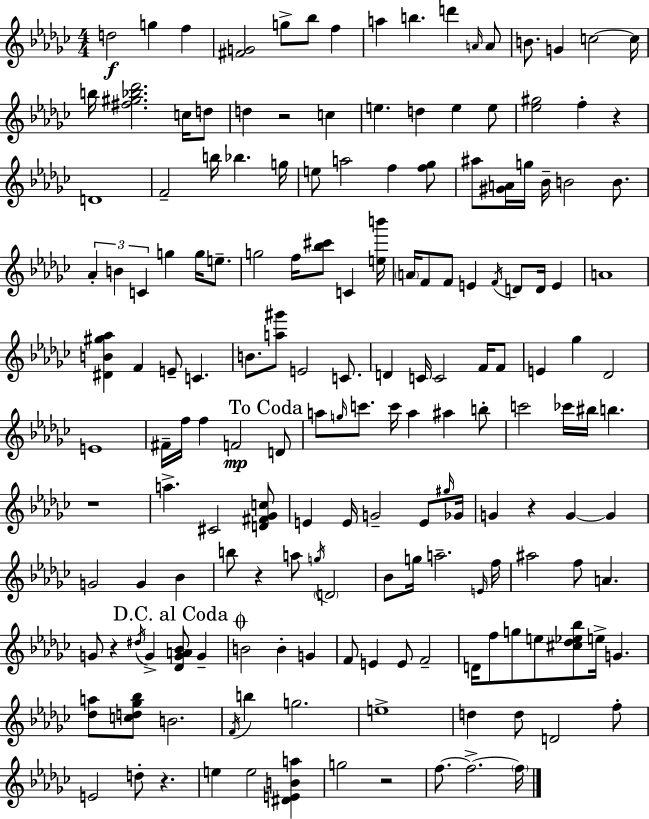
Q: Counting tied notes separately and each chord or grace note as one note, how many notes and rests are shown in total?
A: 170